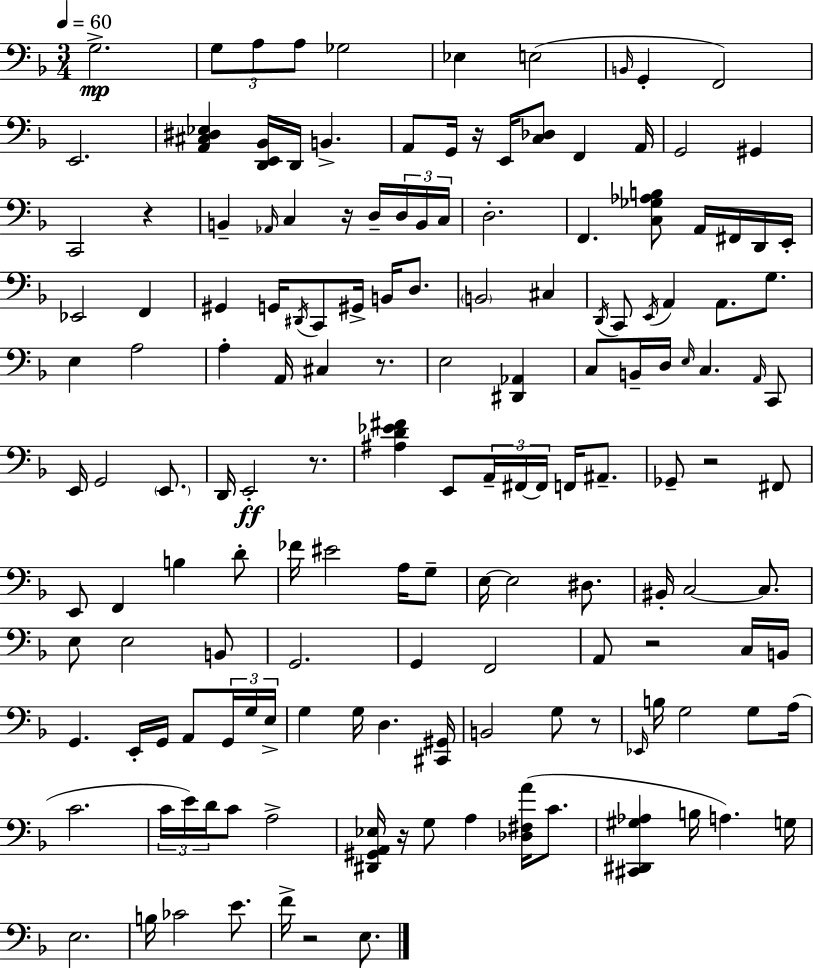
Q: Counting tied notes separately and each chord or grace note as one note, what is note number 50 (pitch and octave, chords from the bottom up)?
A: D2